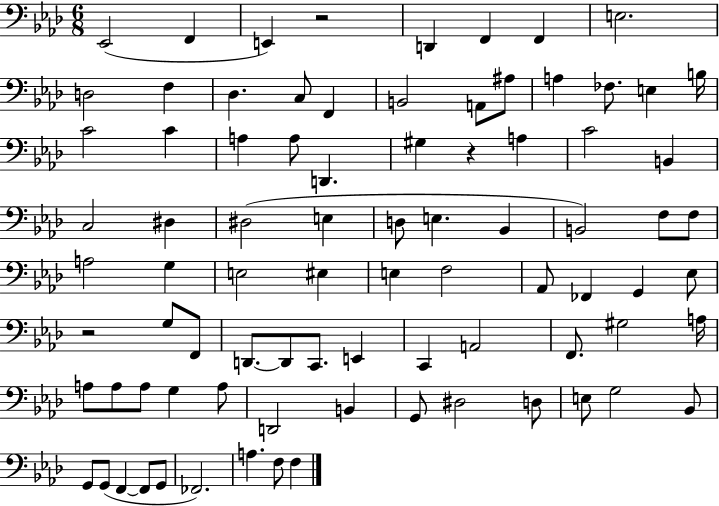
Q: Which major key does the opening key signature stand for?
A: Ab major